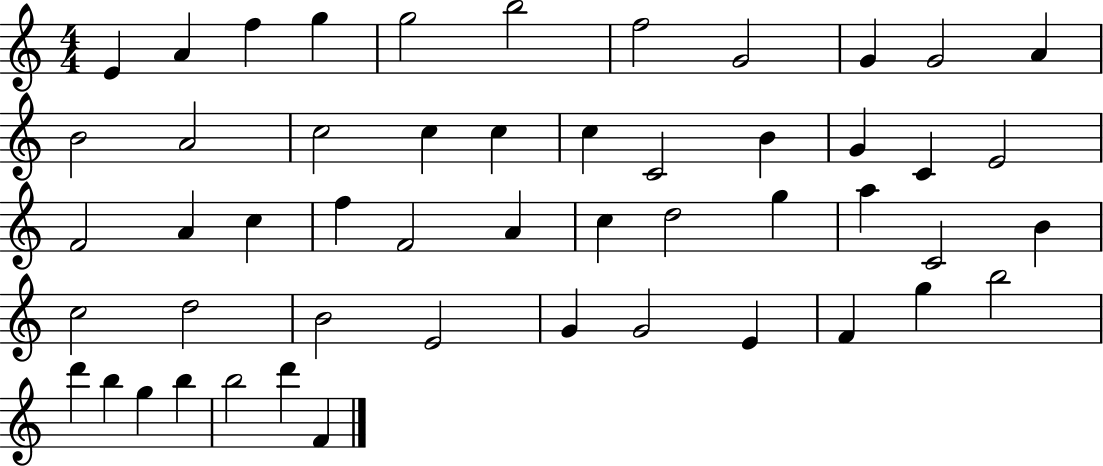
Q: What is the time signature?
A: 4/4